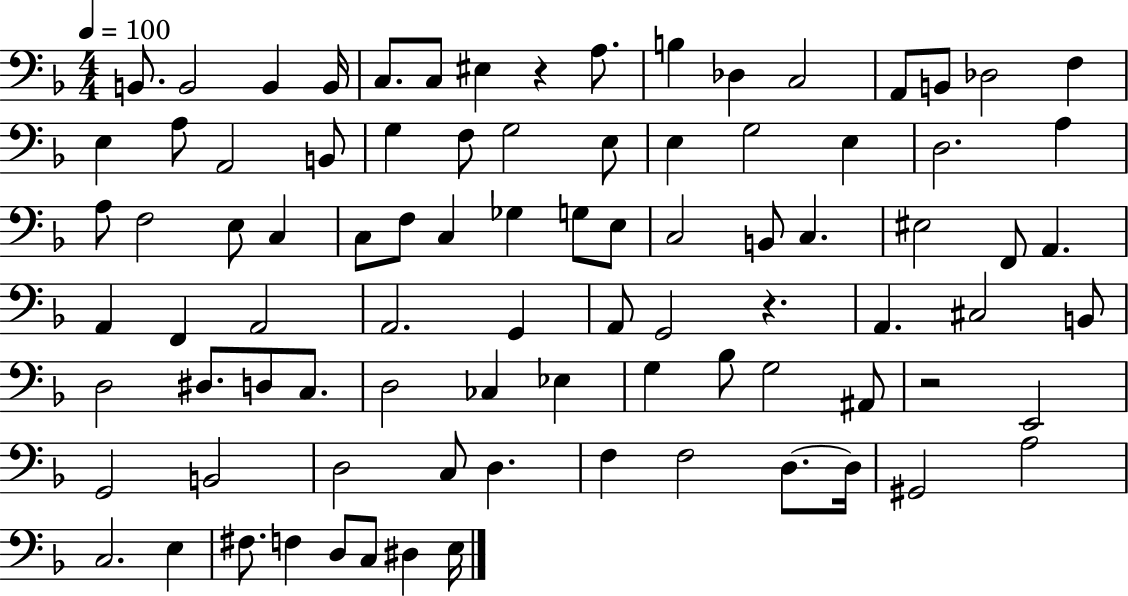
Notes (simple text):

B2/e. B2/h B2/q B2/s C3/e. C3/e E#3/q R/q A3/e. B3/q Db3/q C3/h A2/e B2/e Db3/h F3/q E3/q A3/e A2/h B2/e G3/q F3/e G3/h E3/e E3/q G3/h E3/q D3/h. A3/q A3/e F3/h E3/e C3/q C3/e F3/e C3/q Gb3/q G3/e E3/e C3/h B2/e C3/q. E#3/h F2/e A2/q. A2/q F2/q A2/h A2/h. G2/q A2/e G2/h R/q. A2/q. C#3/h B2/e D3/h D#3/e. D3/e C3/e. D3/h Cb3/q Eb3/q G3/q Bb3/e G3/h A#2/e R/h E2/h G2/h B2/h D3/h C3/e D3/q. F3/q F3/h D3/e. D3/s G#2/h A3/h C3/h. E3/q F#3/e. F3/q D3/e C3/e D#3/q E3/s